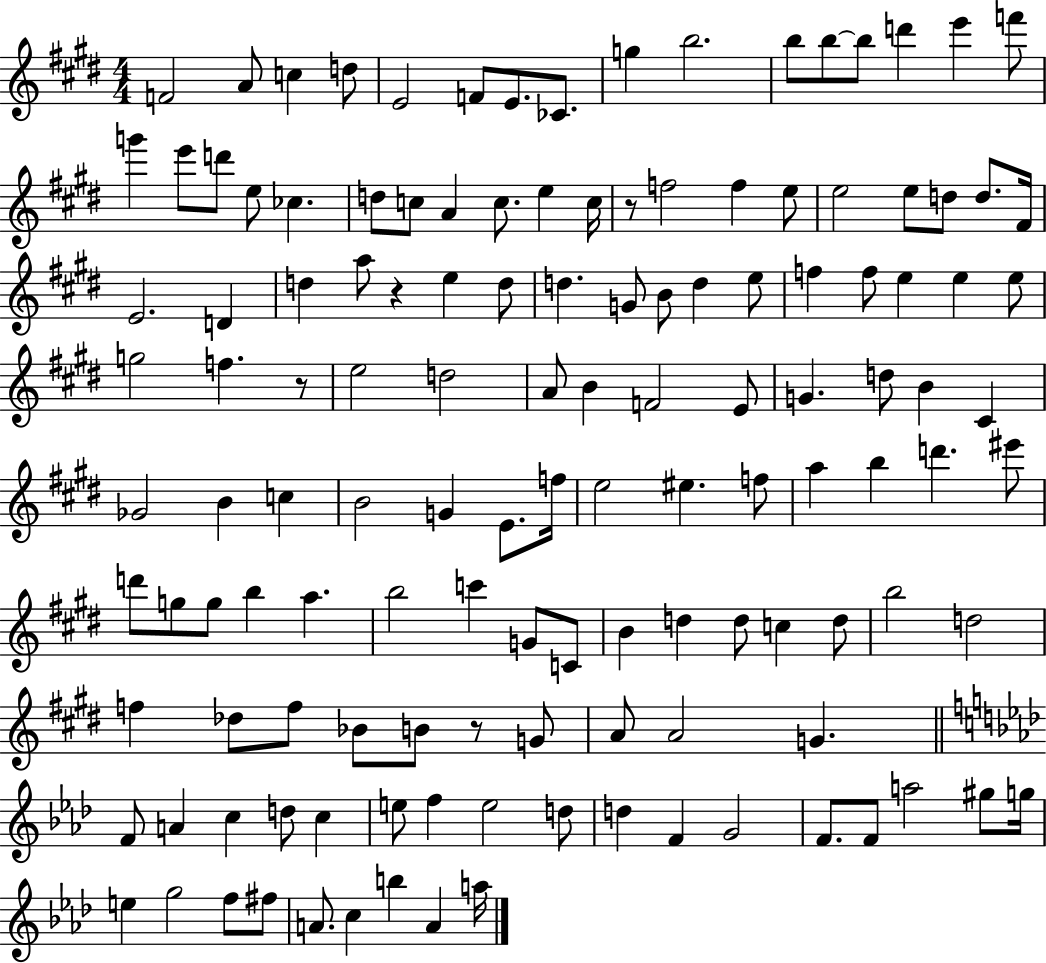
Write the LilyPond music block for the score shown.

{
  \clef treble
  \numericTimeSignature
  \time 4/4
  \key e \major
  f'2 a'8 c''4 d''8 | e'2 f'8 e'8. ces'8. | g''4 b''2. | b''8 b''8~ b''8 d'''4 e'''4 f'''8 | \break g'''4 e'''8 d'''8 e''8 ces''4. | d''8 c''8 a'4 c''8. e''4 c''16 | r8 f''2 f''4 e''8 | e''2 e''8 d''8 d''8. fis'16 | \break e'2. d'4 | d''4 a''8 r4 e''4 d''8 | d''4. g'8 b'8 d''4 e''8 | f''4 f''8 e''4 e''4 e''8 | \break g''2 f''4. r8 | e''2 d''2 | a'8 b'4 f'2 e'8 | g'4. d''8 b'4 cis'4 | \break ges'2 b'4 c''4 | b'2 g'4 e'8. f''16 | e''2 eis''4. f''8 | a''4 b''4 d'''4. eis'''8 | \break d'''8 g''8 g''8 b''4 a''4. | b''2 c'''4 g'8 c'8 | b'4 d''4 d''8 c''4 d''8 | b''2 d''2 | \break f''4 des''8 f''8 bes'8 b'8 r8 g'8 | a'8 a'2 g'4. | \bar "||" \break \key aes \major f'8 a'4 c''4 d''8 c''4 | e''8 f''4 e''2 d''8 | d''4 f'4 g'2 | f'8. f'8 a''2 gis''8 g''16 | \break e''4 g''2 f''8 fis''8 | a'8. c''4 b''4 a'4 a''16 | \bar "|."
}